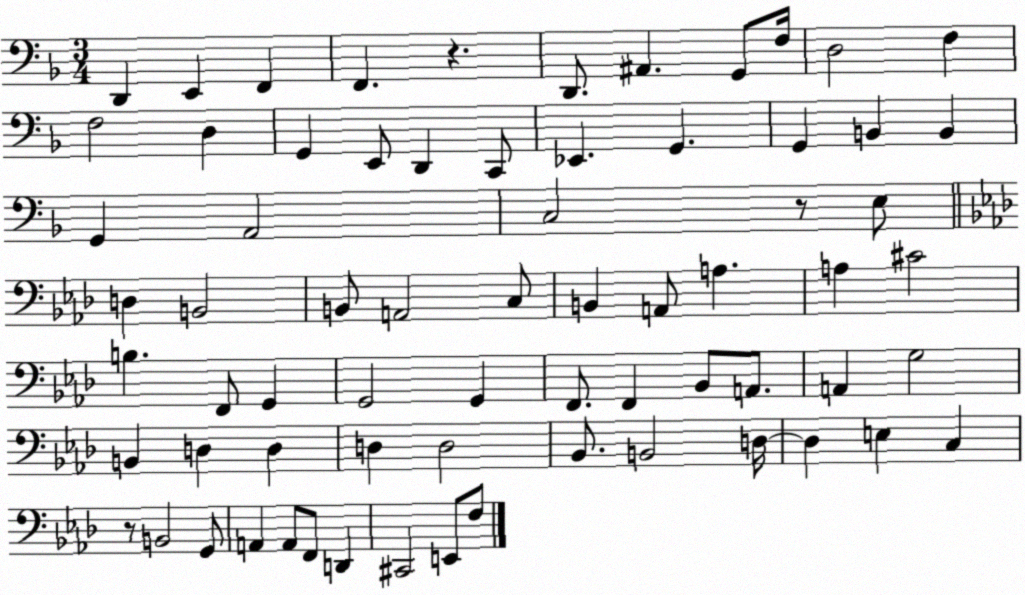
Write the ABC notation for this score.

X:1
T:
M:3/4
L:1/8
K:F clef=bass
D,,2 E,,2 F,,2 | F,,3 z3 | D,,3/2 ^A,,3 G,, F,/2 | D,4 F,2 |
F,4 D,2 | G,,2 E,, D,,2 C,, | _E,,3 G,,3 | G,,2 =B,,2 =B,,2 |
G,,2 A,,4 | C,4 z E, ||
K:Fm clef=bass
=D,2 =B,,4 | =B,, =A,,4 C, | =B,,2 =A,, =A,3 | =A,2 ^C4 |
=B,3 F,, G,,2 | G,,4 G,,2 | F,,3/2 F,,2 B,, =A,,3/2 | =A,,2 G,4 |
=B,,2 =D,2 =D,2 | =D,2 =D,4 | B,,3/2 =B,,4 =D,/2- | =D,2 =E,2 C,2 |
z =B,,4 G,, | =A,,2 =A,, F,, =D,,2 | ^C,,4 =E,, F, |]